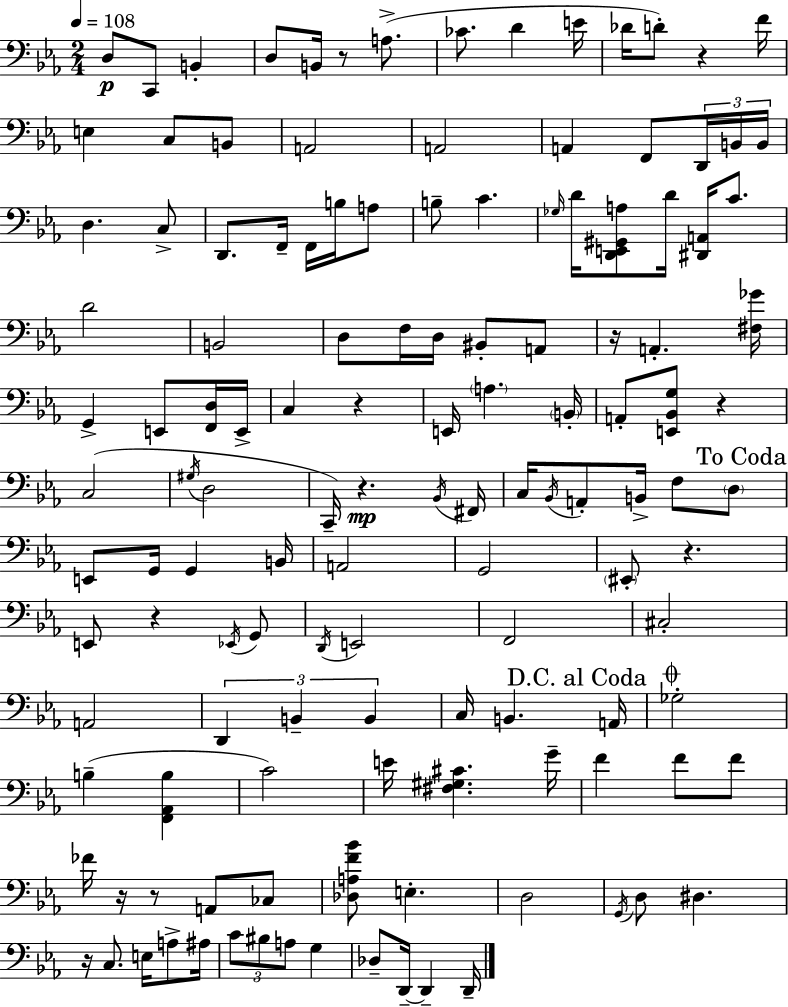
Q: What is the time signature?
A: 2/4